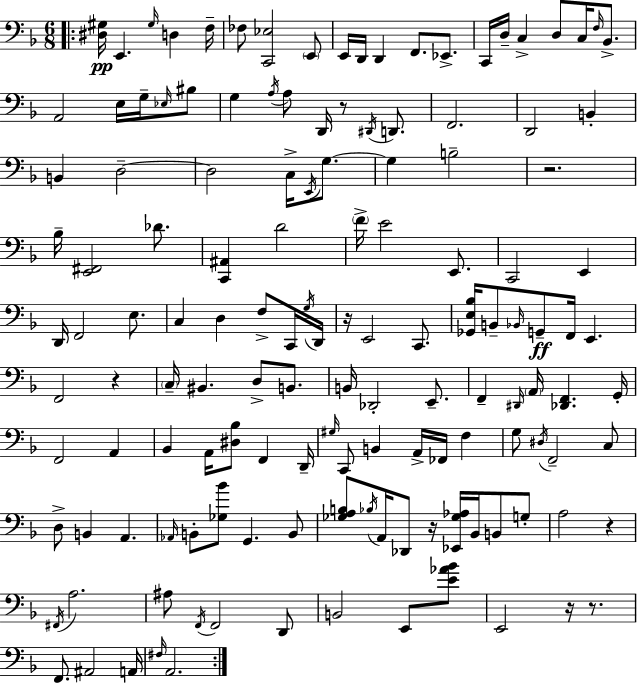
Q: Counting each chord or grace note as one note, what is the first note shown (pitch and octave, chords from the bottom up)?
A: [D#3,G#3]